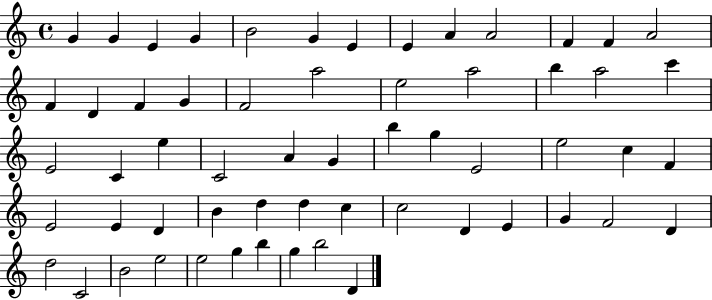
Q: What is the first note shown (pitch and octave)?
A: G4